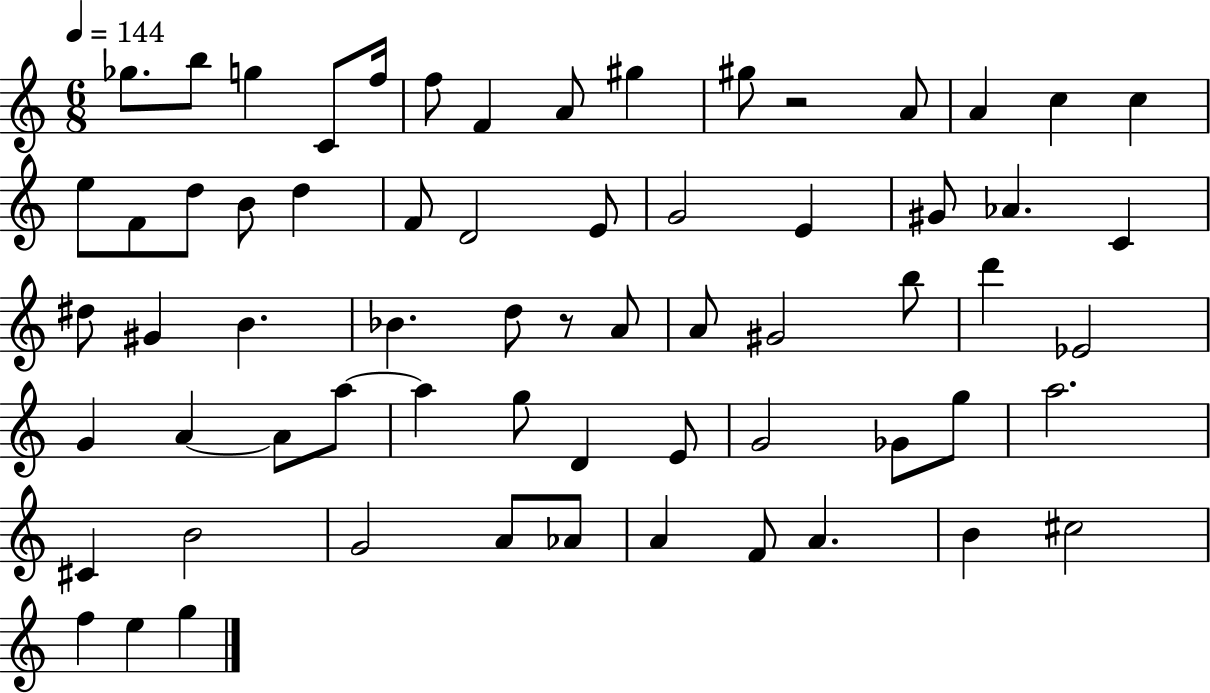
X:1
T:
M:6/8
L:1/8
Q:1/4=144
K:C
_g3/2 b =g2 C f/2 | f F2 A ^g2 | ^g z4 A | A2 c2 c2 |
e F d B d2 | F D4 E | G4 E2 | ^G _A3 C2 |
^d ^G2 B3 | _B3 d z A | A ^G4 b | d'2 _E4 |
G2 A2- A a- | a2 g D2 E | G4 _G =g | a6 |
^C2 B4 | G4 A _A | A2 F A3 | B2 ^c4 |
f2 e2 g2 |]